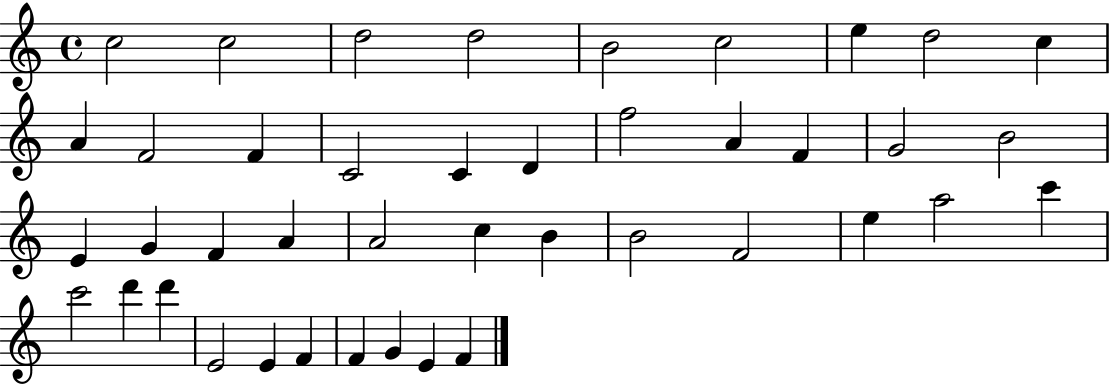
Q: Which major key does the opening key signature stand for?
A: C major